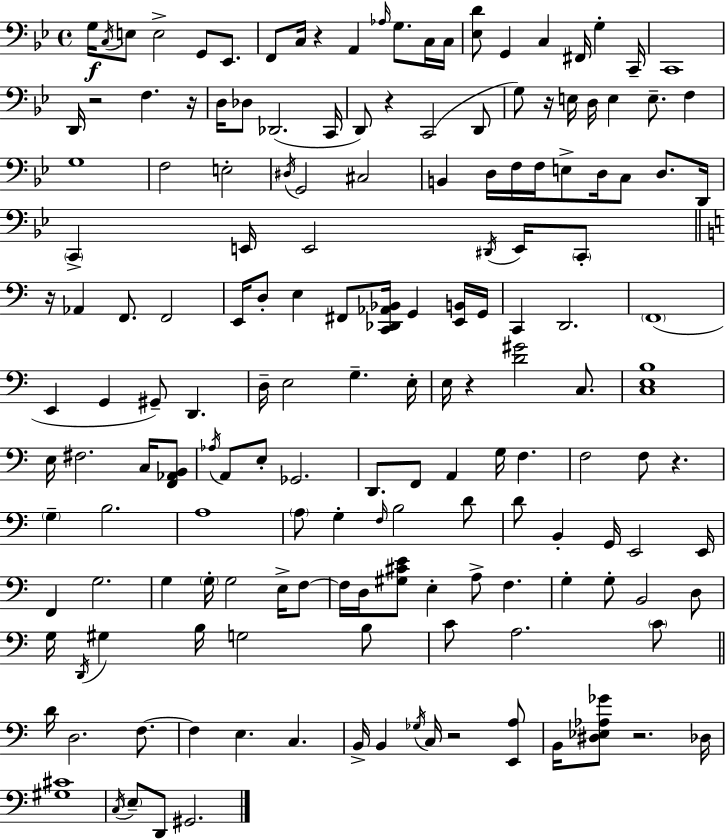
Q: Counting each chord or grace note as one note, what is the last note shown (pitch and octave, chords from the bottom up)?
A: G#2